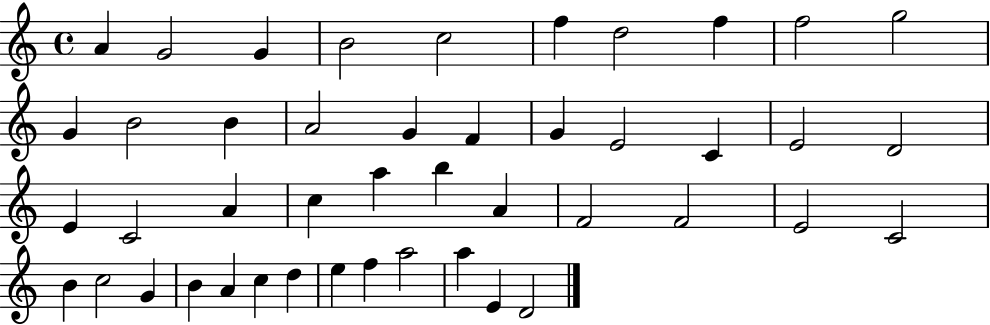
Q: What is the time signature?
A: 4/4